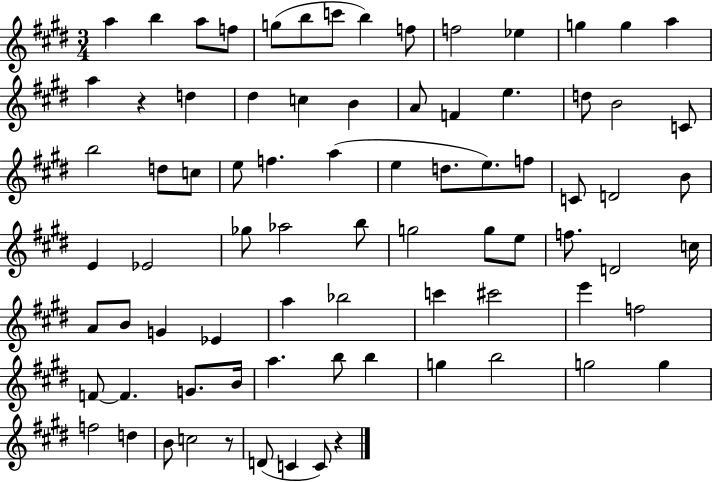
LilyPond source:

{
  \clef treble
  \numericTimeSignature
  \time 3/4
  \key e \major
  a''4 b''4 a''8 f''8 | g''8( b''8 c'''8 b''4) f''8 | f''2 ees''4 | g''4 g''4 a''4 | \break a''4 r4 d''4 | dis''4 c''4 b'4 | a'8 f'4 e''4. | d''8 b'2 c'8 | \break b''2 d''8 c''8 | e''8 f''4. a''4( | e''4 d''8. e''8.) f''8 | c'8 d'2 b'8 | \break e'4 ees'2 | ges''8 aes''2 b''8 | g''2 g''8 e''8 | f''8. d'2 c''16 | \break a'8 b'8 g'4 ees'4 | a''4 bes''2 | c'''4 cis'''2 | e'''4 f''2 | \break f'8~ f'4. g'8. b'16 | a''4. b''8 b''4 | g''4 b''2 | g''2 g''4 | \break f''2 d''4 | b'8 c''2 r8 | d'8( c'4 c'8) r4 | \bar "|."
}